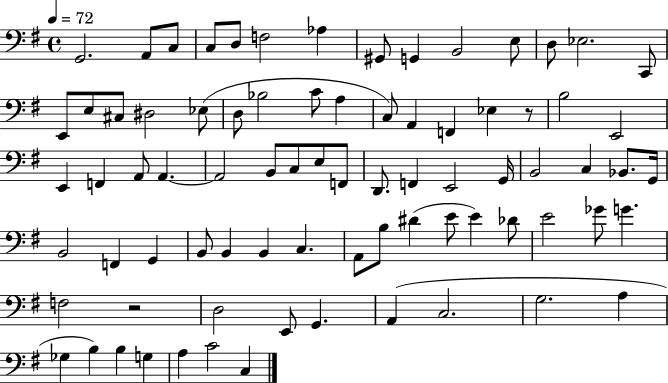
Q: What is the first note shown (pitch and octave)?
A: G2